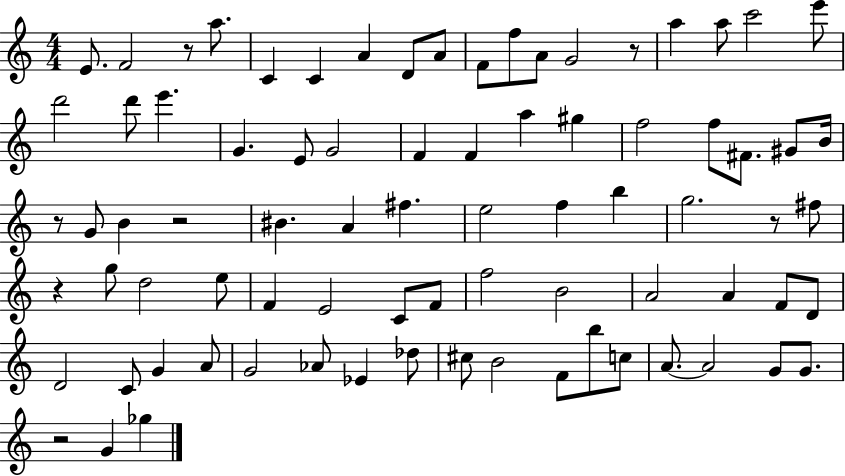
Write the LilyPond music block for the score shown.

{
  \clef treble
  \numericTimeSignature
  \time 4/4
  \key c \major
  e'8. f'2 r8 a''8. | c'4 c'4 a'4 d'8 a'8 | f'8 f''8 a'8 g'2 r8 | a''4 a''8 c'''2 e'''8 | \break d'''2 d'''8 e'''4. | g'4. e'8 g'2 | f'4 f'4 a''4 gis''4 | f''2 f''8 fis'8. gis'8 b'16 | \break r8 g'8 b'4 r2 | bis'4. a'4 fis''4. | e''2 f''4 b''4 | g''2. r8 fis''8 | \break r4 g''8 d''2 e''8 | f'4 e'2 c'8 f'8 | f''2 b'2 | a'2 a'4 f'8 d'8 | \break d'2 c'8 g'4 a'8 | g'2 aes'8 ees'4 des''8 | cis''8 b'2 f'8 b''8 c''8 | a'8.~ a'2 g'8 g'8. | \break r2 g'4 ges''4 | \bar "|."
}